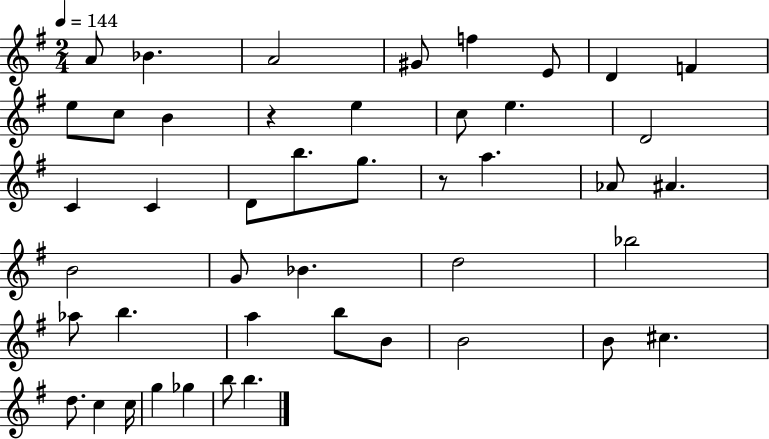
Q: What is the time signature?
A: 2/4